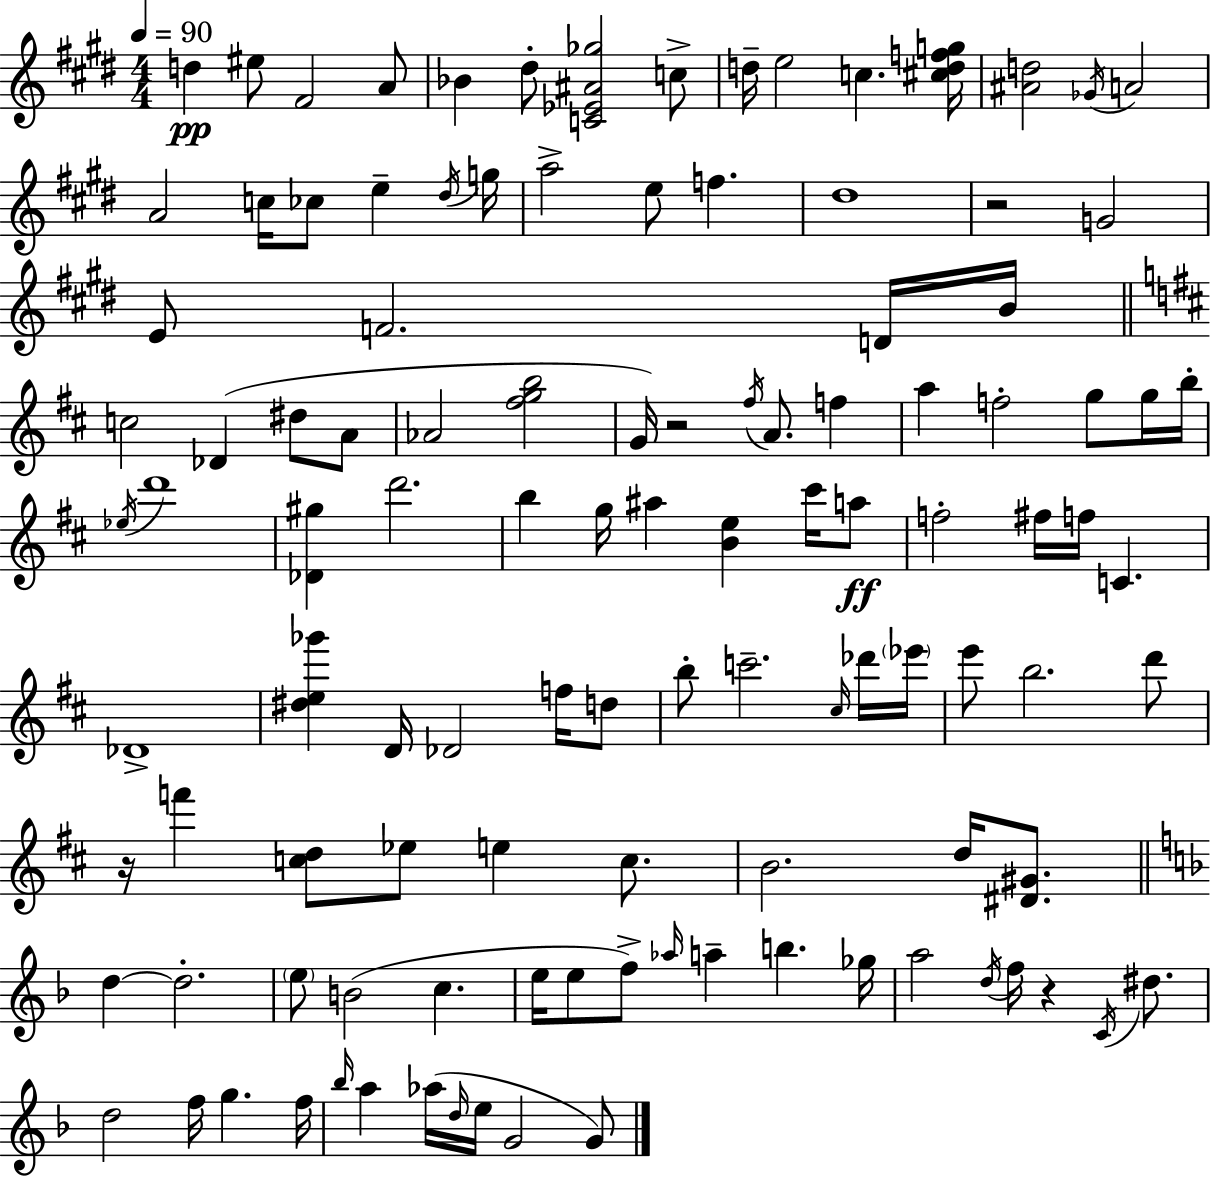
D5/q E#5/e F#4/h A4/e Bb4/q D#5/e [C4,Eb4,A#4,Gb5]/h C5/e D5/s E5/h C5/q. [C#5,D5,F5,G5]/s [A#4,D5]/h {Gb4/s} A4/h A4/h C5/s Cb5/e E5/q {D#5/s} G5/s A5/h E5/e F5/q. D#5/w R/h G4/h E4/e F4/h. D4/s B4/s C5/h Db4/q D#5/e A4/e Ab4/h [F#5,G5,B5]/h G4/s R/h {F#5/s} A4/e. F5/q A5/q F5/h G5/e G5/s B5/s {Eb5/s} D6/w [Db4,G#5]/q D6/h. B5/q G5/s A#5/q [B4,E5]/q C#6/s A5/e F5/h F#5/s F5/s C4/q. Db4/w [D#5,E5,Gb6]/q D4/s Db4/h F5/s D5/e B5/e C6/h. {C#5/s} Db6/s Eb6/s E6/e B5/h. D6/e R/s F6/q [C5,D5]/e Eb5/e E5/q C5/e. B4/h. D5/s [D#4,G#4]/e. D5/q D5/h. E5/e B4/h C5/q. E5/s E5/e F5/e {Ab5/s} A5/q B5/q. Gb5/s A5/h {D5/s} F5/s R/q {C4/s} D#5/e. D5/h F5/s G5/q. F5/s {Bb5/s} A5/q Ab5/s {D5/s} E5/s G4/h G4/e